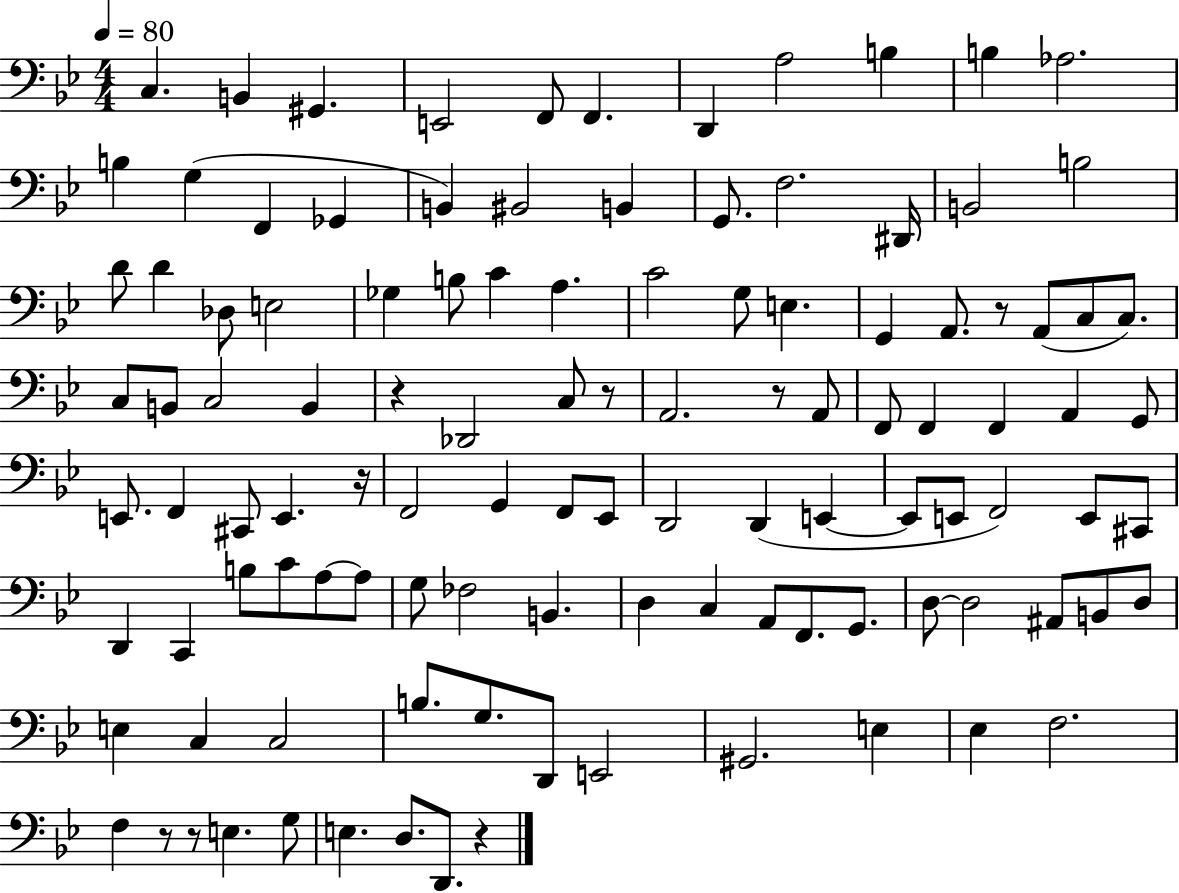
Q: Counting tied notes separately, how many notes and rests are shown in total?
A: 112